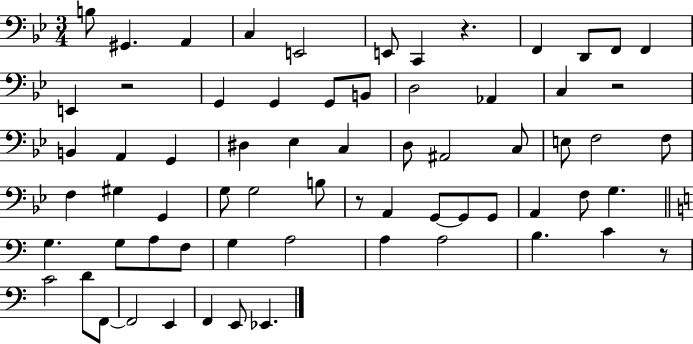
X:1
T:
M:3/4
L:1/8
K:Bb clef=bass
=B, ^G,,3 A,,2 | C,2 =E,,4 | =E,, C,,2 z3 | F,,2 D,, F,, F,,2 |
=E,,2 z4 | G,,2 G,,2 G,, =B,, | D,4 _A,,2 | C,2 z4 |
=B,,2 A,,2 G,,2 | ^D,2 E,2 C,2 | D, ^A,,4 C, | =E, F,4 F, |
F,2 ^G,2 =G,,2 | G, G,4 =B, | z A,,2 G,,- G,, G,, | A,,2 F, G,3 ||
K:C clef=bass
G,3 G, A, F, | G,2 A,4 | A,2 A,4 | B,3 C2 z |
C4 D F,,- | F,,4 E,,2 | F,,2 E,, _E,,3 |]